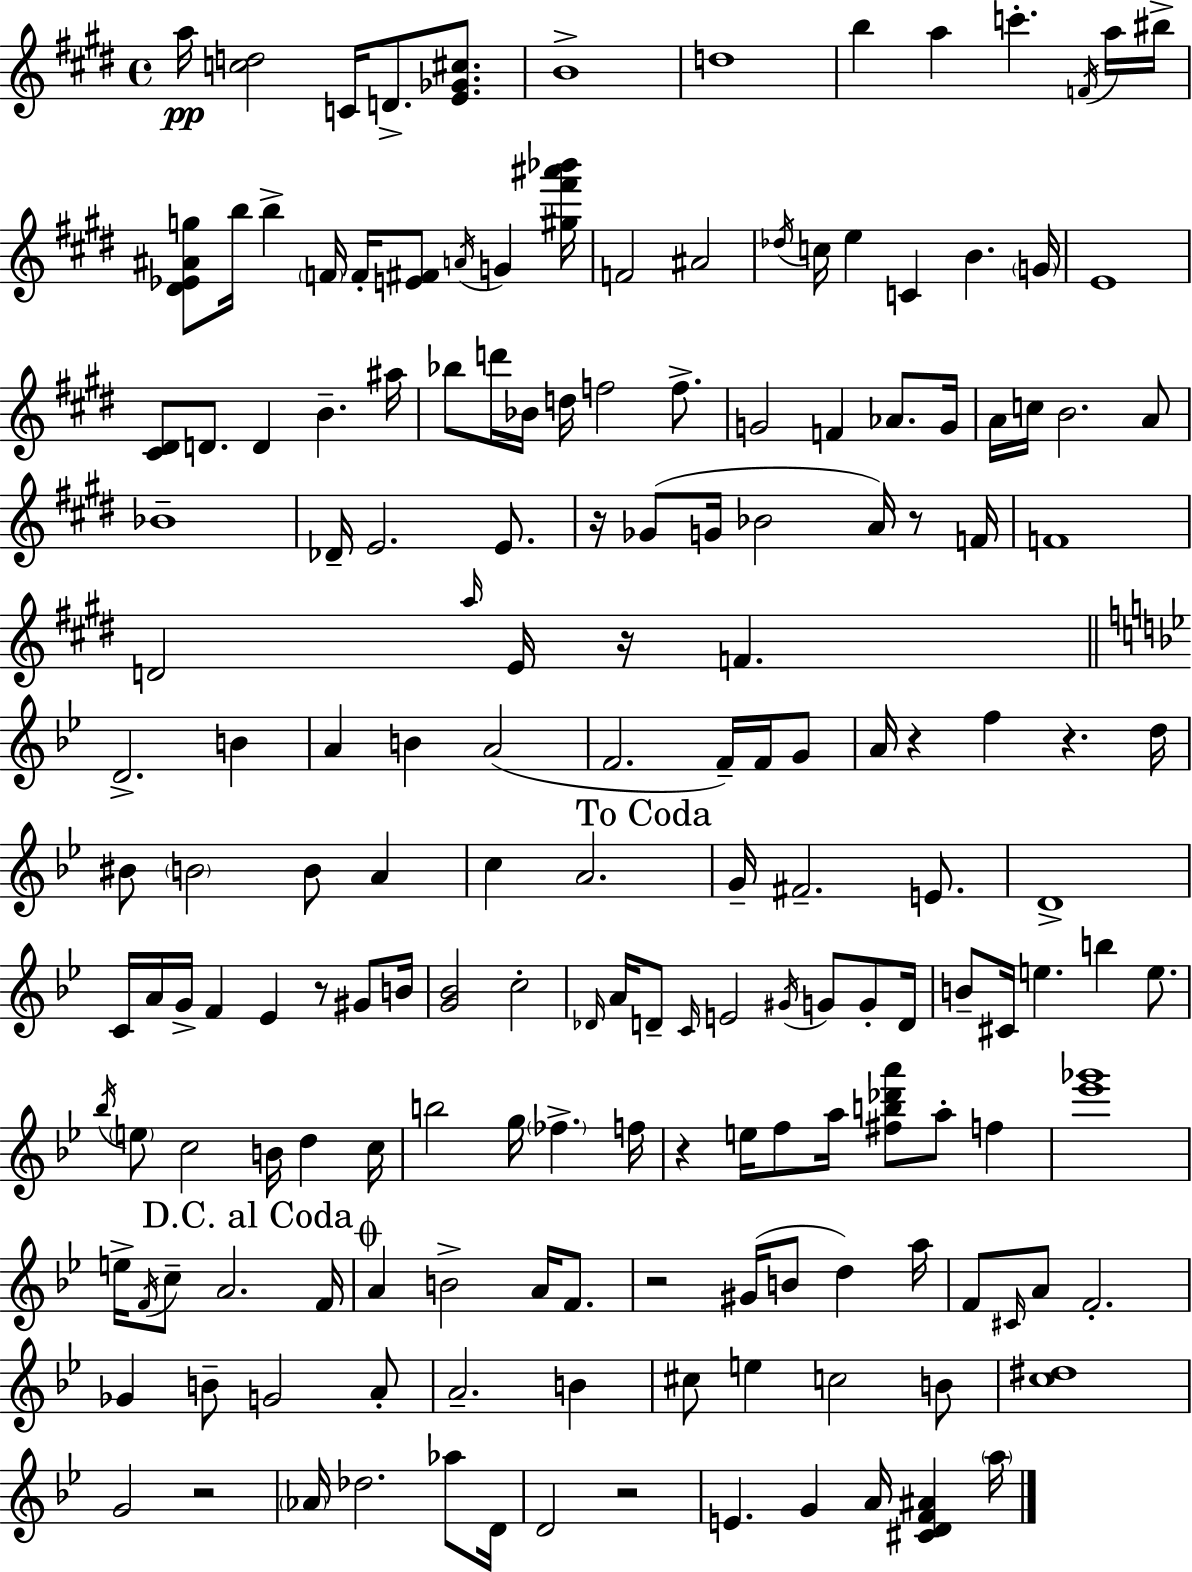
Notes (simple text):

A5/s [C5,D5]/h C4/s D4/e. [E4,Gb4,C#5]/e. B4/w D5/w B5/q A5/q C6/q. {F4/s} A5/s B#5/s [D#4,Eb4,A#4,G5]/e B5/s B5/q F4/s F4/s [E4,F#4]/e {A4/s} G4/q [G#5,F#6,A#6,Bb6]/s F4/h A#4/h {Db5/s} C5/s E5/q C4/q B4/q. G4/s E4/w [C#4,D#4]/e D4/e. D4/q B4/q. A#5/s Bb5/e D6/s Bb4/s D5/s F5/h F5/e. G4/h F4/q Ab4/e. G4/s A4/s C5/s B4/h. A4/e Bb4/w Db4/s E4/h. E4/e. R/s Gb4/e G4/s Bb4/h A4/s R/e F4/s F4/w D4/h {A5/s} E4/s R/s F4/q. D4/h. B4/q A4/q B4/q A4/h F4/h. F4/s F4/s G4/e A4/s R/q F5/q R/q. D5/s B#4/e B4/h B4/e A4/q C5/q A4/h. G4/s F#4/h. E4/e. D4/w C4/s A4/s G4/s F4/q Eb4/q R/e G#4/e B4/s [G4,Bb4]/h C5/h {Db4/s} A4/s D4/e {C4/s} E4/h {G#4/s} G4/e G4/e D4/s B4/e C#4/s E5/q. B5/q E5/e. {Bb5/s} E5/e C5/h B4/s D5/q C5/s B5/h G5/s Fb5/q. F5/s R/q E5/s F5/e A5/s [F#5,B5,Db6,A6]/e A5/e F5/q [Eb6,Gb6]/w E5/s {F4/s} C5/e A4/h. F4/s A4/q B4/h A4/s F4/e. R/h G#4/s B4/e D5/q A5/s F4/e {C#4/s} A4/e F4/h. Gb4/q B4/e G4/h A4/e A4/h. B4/q C#5/e E5/q C5/h B4/e [C5,D#5]/w G4/h R/h Ab4/s Db5/h. Ab5/e D4/s D4/h R/h E4/q. G4/q A4/s [C#4,D4,F4,A#4]/q A5/s